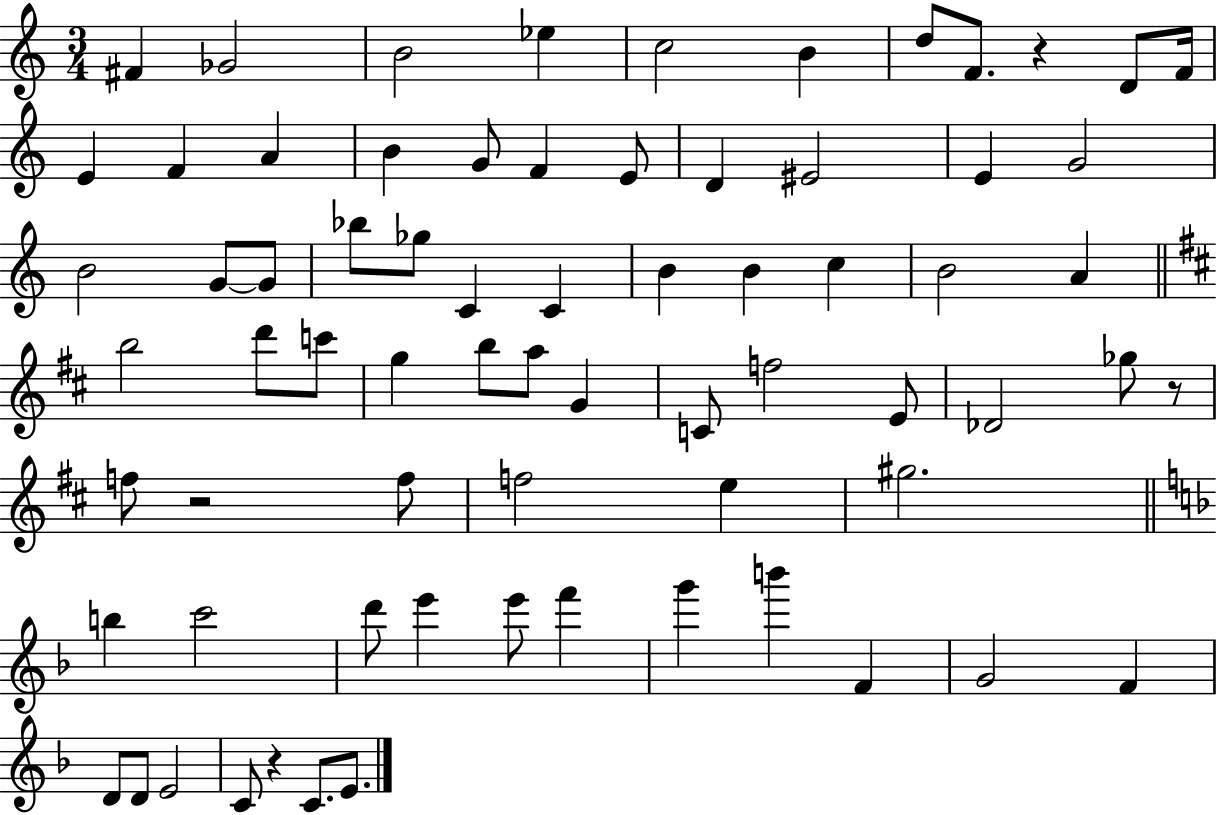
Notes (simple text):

F#4/q Gb4/h B4/h Eb5/q C5/h B4/q D5/e F4/e. R/q D4/e F4/s E4/q F4/q A4/q B4/q G4/e F4/q E4/e D4/q E#4/h E4/q G4/h B4/h G4/e G4/e Bb5/e Gb5/e C4/q C4/q B4/q B4/q C5/q B4/h A4/q B5/h D6/e C6/e G5/q B5/e A5/e G4/q C4/e F5/h E4/e Db4/h Gb5/e R/e F5/e R/h F5/e F5/h E5/q G#5/h. B5/q C6/h D6/e E6/q E6/e F6/q G6/q B6/q F4/q G4/h F4/q D4/e D4/e E4/h C4/e R/q C4/e. E4/e.